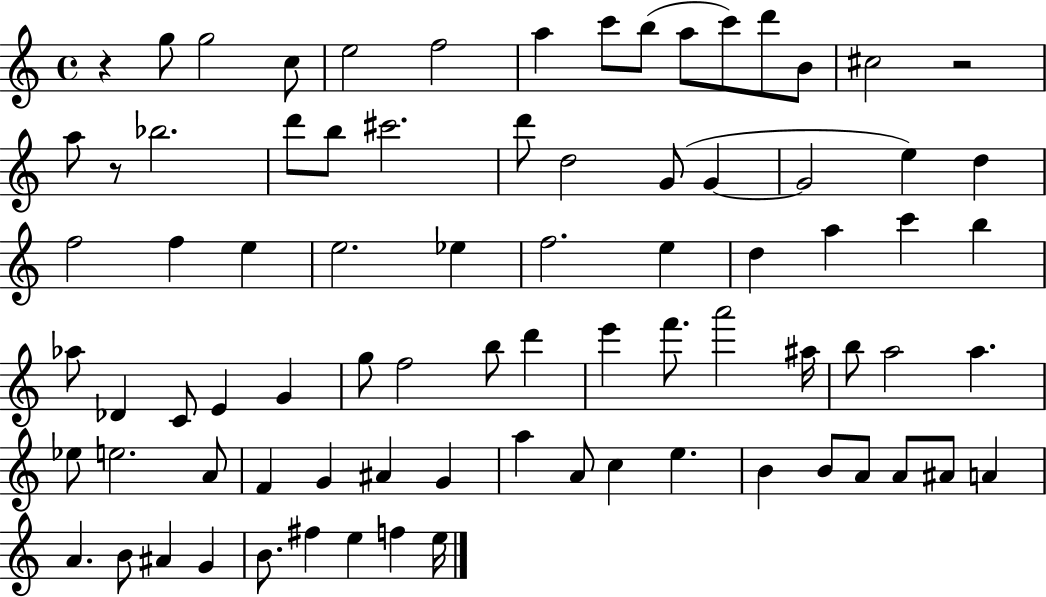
X:1
T:
M:C
L:1/8
K:C
z2 g g4 c | e4 f4 | a2 c' (b a c') d' B | ^c4 z4 |
a z _b6 | d' b ^c'6 | d' d4 (G G2- | G4 e2) d2 |
f4 f2 e2 | e6 _e2 | f6 e2 | d2 a2 c'2 b2 |
_a _D2 C E2 G2 | g f4 b d'2 | e'2 f'3/2 a'4 ^a/2 | b a4 a3 |
_e =e6 A | F2 G2 ^A2 G2 | a2 A c2 e3 | B2 B A A ^A =A2 |
A3 B ^A2 G2 | B3/2 ^f2 e2 =f2 e/2 |]